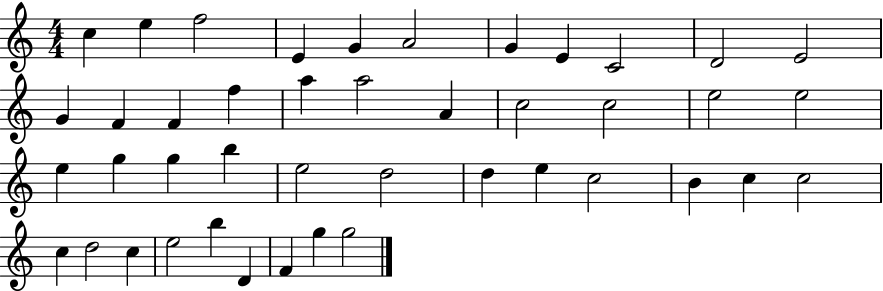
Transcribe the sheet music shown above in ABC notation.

X:1
T:
M:4/4
L:1/8
K:C
c2 e2 f4 | E2 G2 A4 | G2 E2 C4 | D4 E4 |
G2 F2 F2 f2 | a2 a4 A2 | c4 c4 | e4 e4 |
e2 g2 g2 b2 | e4 d4 | d2 e2 c4 | B2 c2 c4 |
c2 d4 c2 | e4 b2 D2 | F2 g2 g4 |]